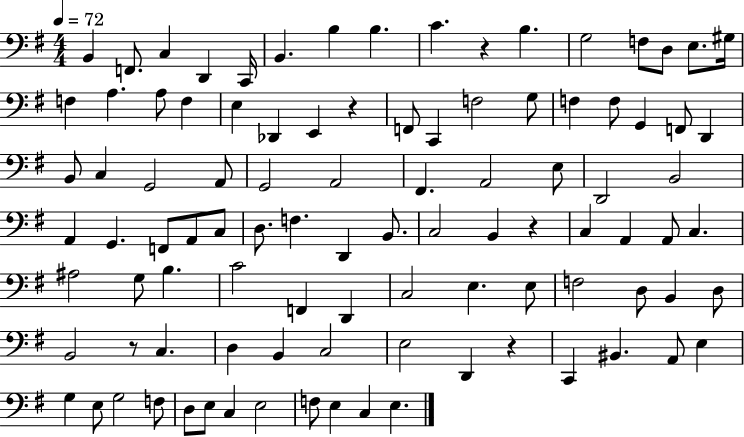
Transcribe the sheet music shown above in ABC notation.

X:1
T:
M:4/4
L:1/8
Q:1/4=72
K:G clef=bass
B,,2 =F,,3/2 C,2 D,,2 C,,/2 | B,,3 B,2 B,3 | C3 z2 B,3 | G,4 =F, D, E,3/2 ^G,/2 |
=F,2 A,3 A, =F,2 | E,2 _D,,2 E,,2 z2 | =F,, C,,2 =F,4 G, | =F,2 =F, G,,2 =F,, D,,2 |
B,, C,2 G,,4 A,, | G,,4 A,,4 | F,,3 A,,4 E, | D,,4 B,,4 |
A,,2 G,,3 =F,, A,, C, | D,3/2 =F,3 D,,2 B,,3/2 | C,4 B,,2 z2 | C,2 A,,2 A,, C,3 |
^A,4 G, B,3 | C4 =F,,2 D,,2 | C,4 E,3 E, | =F,4 D, B,,2 D, |
B,,4 z C,3 | D,2 B,,2 C,4 | E,4 D,,2 z2 | C,,2 ^B,,3 A,, E,2 |
G,2 E, G,4 =F, | D, E, C,2 E,4 | =F, E,2 C,2 E,3 |]